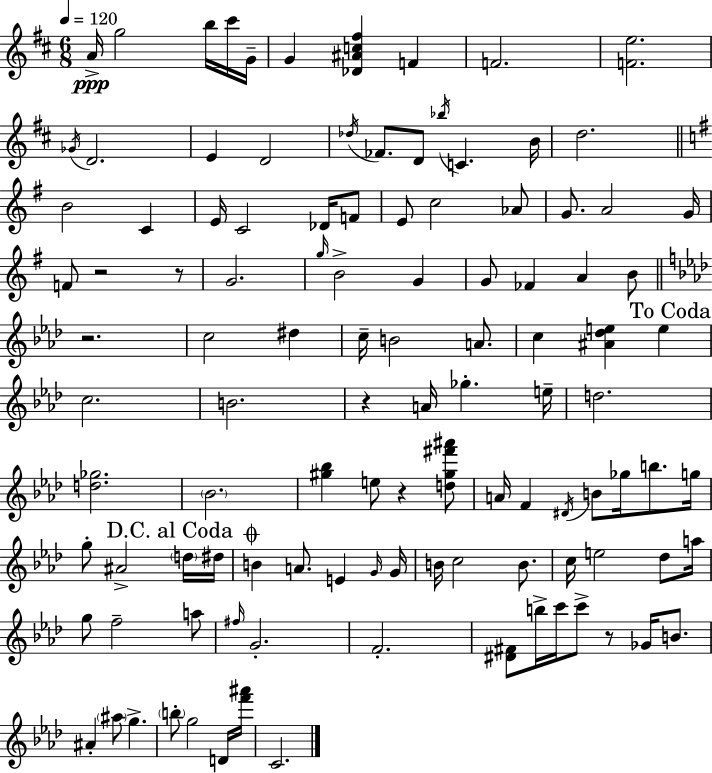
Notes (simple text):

A4/s G5/h B5/s C#6/s G4/s G4/q [Db4,A#4,C5,F#5]/q F4/q F4/h. [F4,E5]/h. {Gb4/s} D4/h. E4/q D4/h {Db5/s} Fb4/e. D4/e {Bb5/s} C4/q. B4/s D5/h. B4/h C4/q E4/s C4/h Db4/s F4/e E4/e C5/h Ab4/e G4/e. A4/h G4/s F4/e R/h R/e G4/h. {G5/s} B4/h G4/q G4/e Fb4/q A4/q B4/e R/h. C5/h D#5/q C5/s B4/h A4/e. C5/q [A#4,Db5,E5]/q E5/q C5/h. B4/h. R/q A4/s Gb5/q. E5/s D5/h. [D5,Gb5]/h. Bb4/h. [G#5,Bb5]/q E5/e R/q [D5,G#5,F#6,A#6]/e A4/s F4/q {D#4/s} B4/e Gb5/s B5/e. G5/s G5/e A#4/h D5/s D#5/s B4/q A4/e. E4/q {G4/s} G4/s B4/s C5/h B4/e. C5/s E5/h Db5/e A5/s G5/e F5/h A5/e {F#5/s} G4/h. F4/h. [D#4,F#4]/e B5/s C6/s C6/e R/e Gb4/s B4/e. A#4/q A#5/e G5/q. B5/e G5/h D4/s [F6,A#6]/s C4/h.